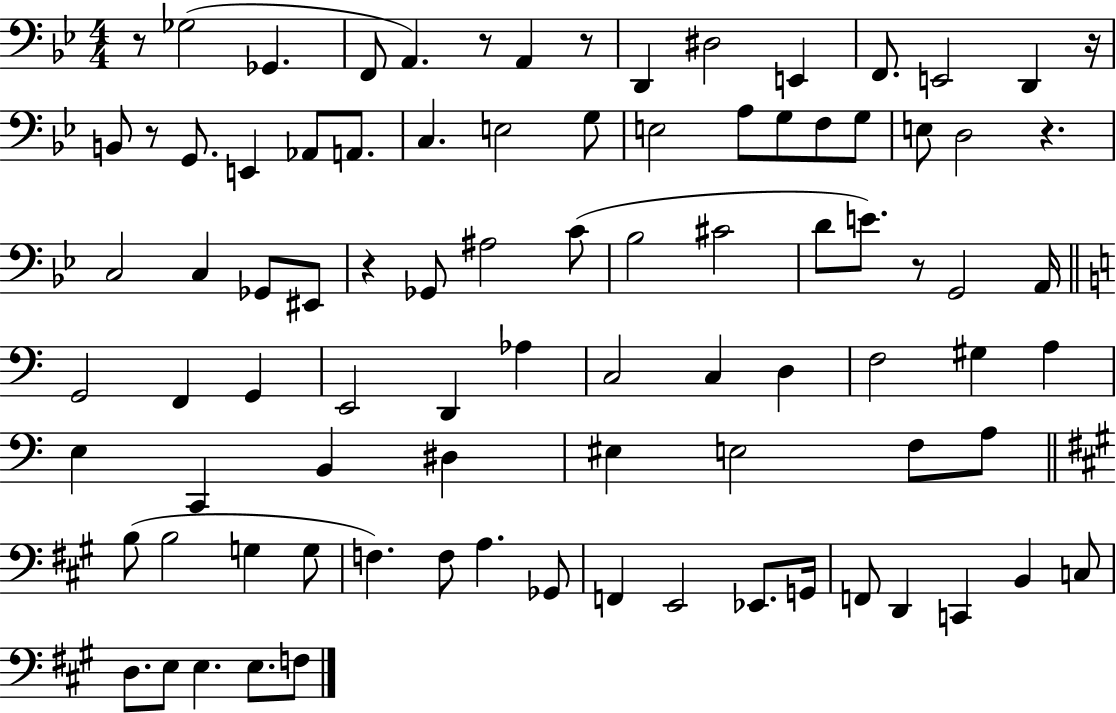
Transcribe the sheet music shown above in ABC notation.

X:1
T:
M:4/4
L:1/8
K:Bb clef=bass
z (_G,4 _G,,3 | F,, A,,3) z A,,2 z | D,,2 ^D,4 =E,,2 | F,,3/2 =E,,4 D,,2 z/2 |
=B,, z G,,3/2 =E,,2 _A,, =A,,3/2 | C,3 =E,4 G, | =E,4 A, G, F, G, | =E, D,4 z3 |
C,4 C,2 _G,, ^E,, | z2 _G,, ^A,4 (C | B,4 ^C4 | D =E3/2) z G,,4 A,,/2 ||
K:Am clef=bass
G,,4 F,,2 G,,2 | E,,4 D,,2 _A,2 | C,4 C,2 D,2 | F,4 ^G,2 A,2 |
E,2 C,,2 B,,2 ^D,2 | ^E,2 =E,4 F, A, ||
K:A clef=bass
(B, B,4 =G,2 =G, | =F,3) =F, A,3 _G,, | =F,,2 E,,4 _E,,3/2 =G,,/2 | =F,, D,,2 =C,,2 B,,2 =C, |
D,3/2 E, E,3 E,3/2 =F, |]